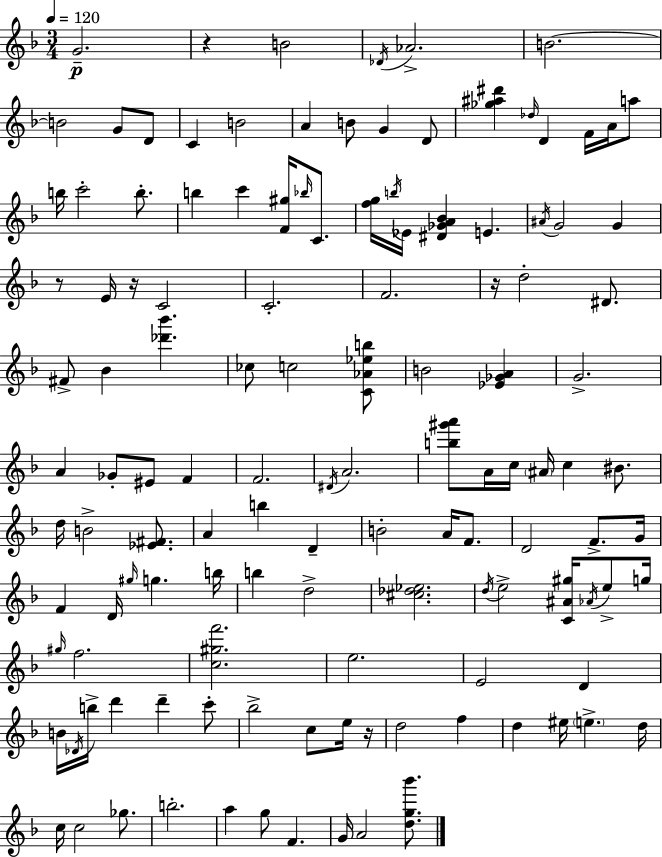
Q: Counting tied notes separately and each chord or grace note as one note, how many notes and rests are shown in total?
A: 126